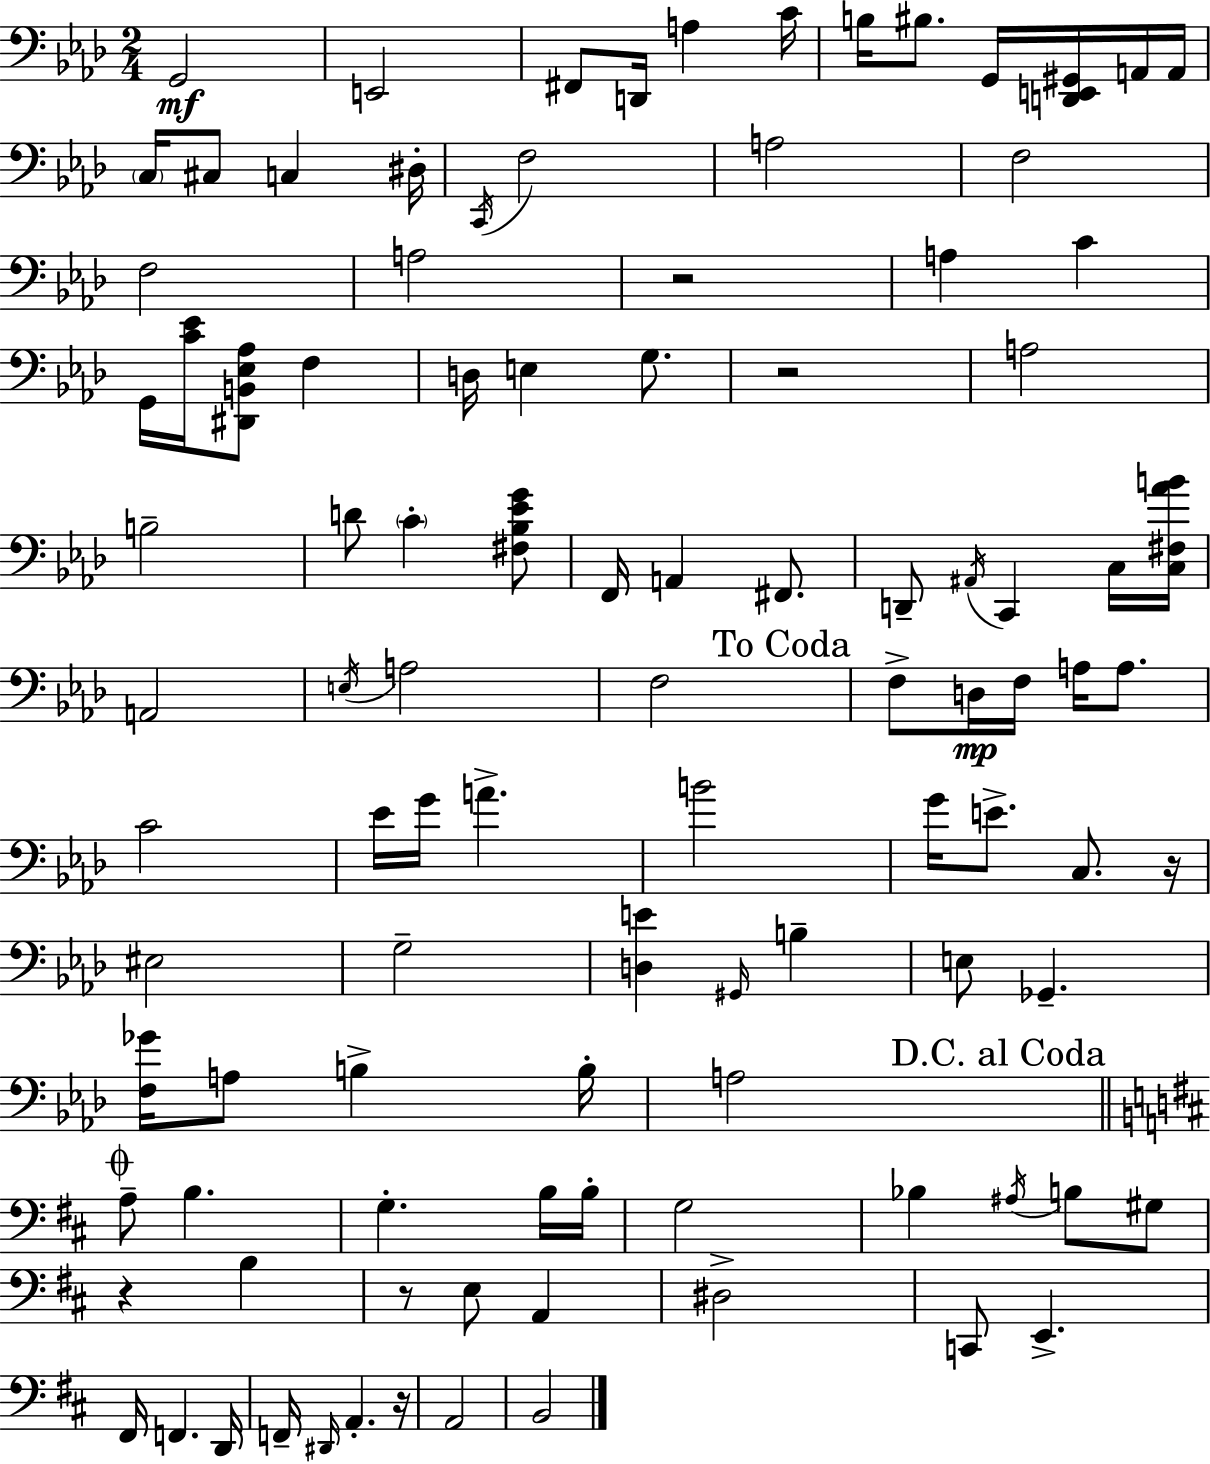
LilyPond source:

{
  \clef bass
  \numericTimeSignature
  \time 2/4
  \key aes \major
  g,2\mf | e,2 | fis,8 d,16 a4 c'16 | b16 bis8. g,16 <d, e, gis,>16 a,16 a,16 | \break \parenthesize c16 cis8 c4 dis16-. | \acciaccatura { c,16 } f2 | a2 | f2 | \break f2 | a2 | r2 | a4 c'4 | \break g,16 <c' ees'>16 <dis, b, ees aes>8 f4 | d16 e4 g8. | r2 | a2 | \break b2-- | d'8 \parenthesize c'4-. <fis bes ees' g'>8 | f,16 a,4 fis,8. | d,8-- \acciaccatura { ais,16 } c,4 c16 <c fis aes' b'>16 | \break a,2 | \acciaccatura { e16 } a2 | f2 | \once \override Score.RehearsalMark.break-visibility = #begin-of-line-invisible \once \override Score.RehearsalMark.self-alignment-X = #RIGHT \mark "To Coda" f8-> d16\mp f16 a16 a8. | \break c'2 | ees'16 g'16 a'4.-> | b'2 | g'16 e'8.-> c8. r16 | \break eis2 | g2-- | <d e'>4 \grace { gis,16 } b4-- | e8 ges,4.-- | \break <f ges'>16 a8 b4-> b16-. | a2 | \once \override Score.RehearsalMark.break-visibility = #begin-of-line-invisible \once \override Score.RehearsalMark.self-alignment-X = #RIGHT \mark "D.C. al Coda" \bar "||" \break \key b \minor <>^\markup { \musicglyph "scripts.coda" } a8-- b4. | g4.-. b16 b16-. | g2 | bes4 \acciaccatura { ais16 } b8 gis8 | \break r4 b4 | r8 e8 a,4 | dis2-> | c,8 e,4.-> | \break fis,16 f,4. d,16 | f,16-- \grace { dis,16 } a,4.-. r16 | a,2 | b,2 | \break \bar "|."
}